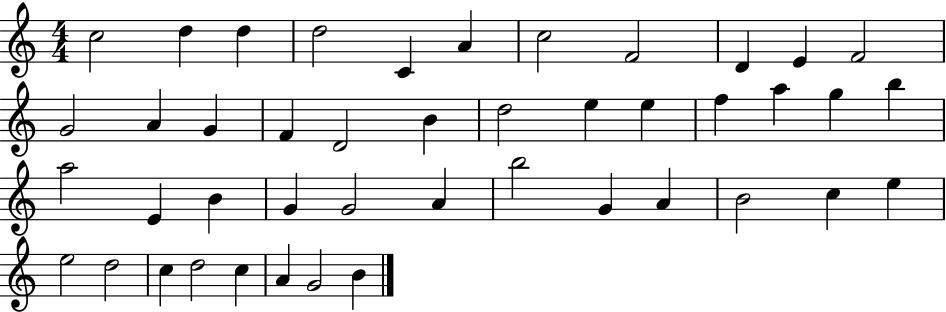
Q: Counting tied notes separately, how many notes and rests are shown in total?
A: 44